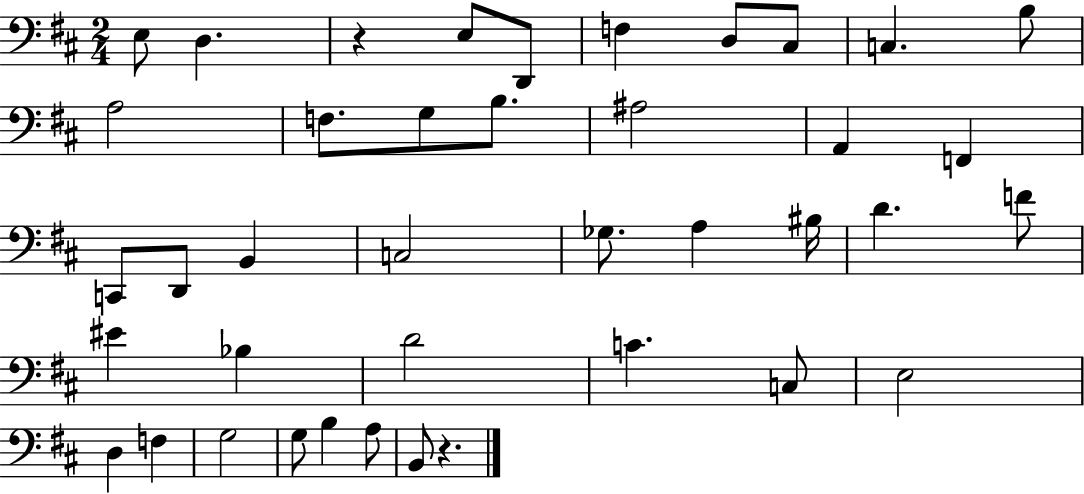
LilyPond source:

{
  \clef bass
  \numericTimeSignature
  \time 2/4
  \key d \major
  e8 d4. | r4 e8 d,8 | f4 d8 cis8 | c4. b8 | \break a2 | f8. g8 b8. | ais2 | a,4 f,4 | \break c,8 d,8 b,4 | c2 | ges8. a4 bis16 | d'4. f'8 | \break eis'4 bes4 | d'2 | c'4. c8 | e2 | \break d4 f4 | g2 | g8 b4 a8 | b,8 r4. | \break \bar "|."
}